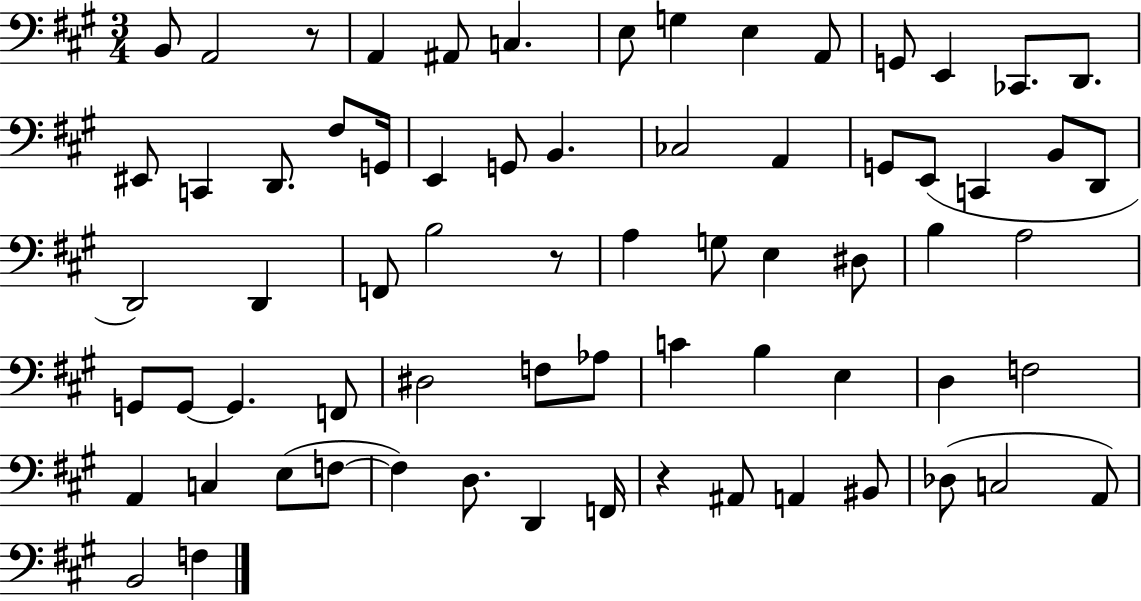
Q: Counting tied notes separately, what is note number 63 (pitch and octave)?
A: C3